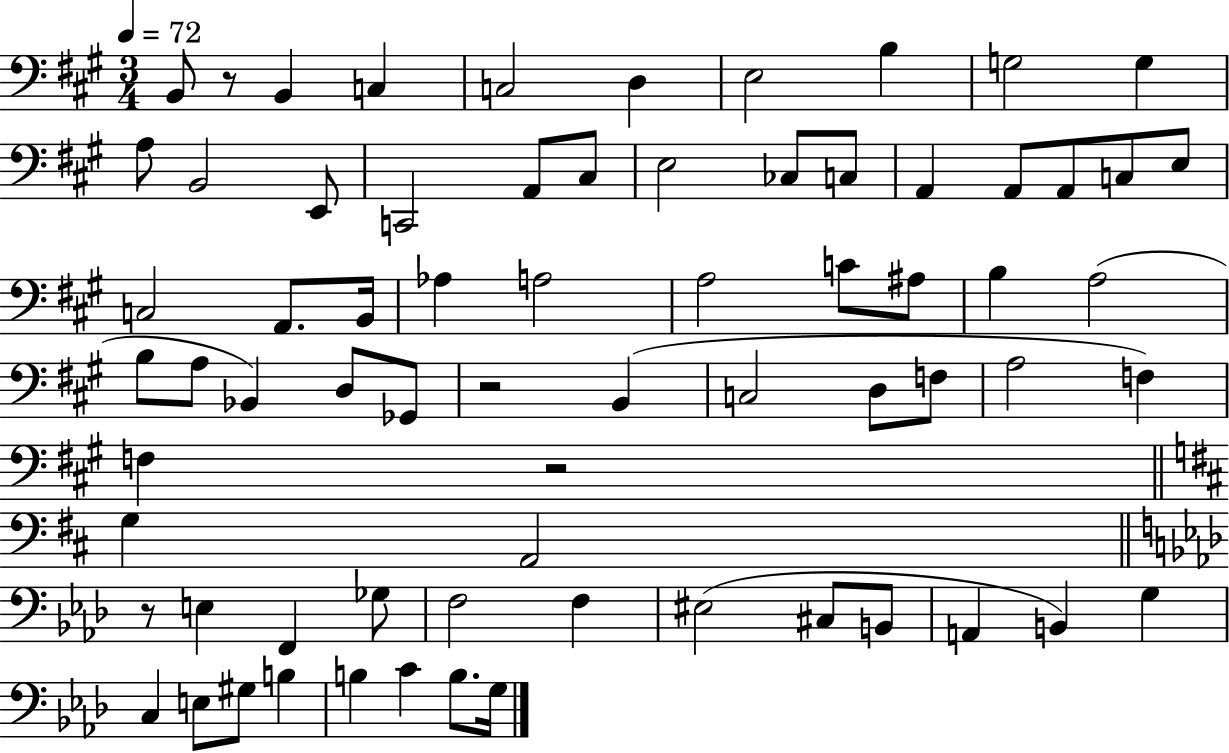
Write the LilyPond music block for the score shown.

{
  \clef bass
  \numericTimeSignature
  \time 3/4
  \key a \major
  \tempo 4 = 72
  b,8 r8 b,4 c4 | c2 d4 | e2 b4 | g2 g4 | \break a8 b,2 e,8 | c,2 a,8 cis8 | e2 ces8 c8 | a,4 a,8 a,8 c8 e8 | \break c2 a,8. b,16 | aes4 a2 | a2 c'8 ais8 | b4 a2( | \break b8 a8 bes,4) d8 ges,8 | r2 b,4( | c2 d8 f8 | a2 f4) | \break f4 r2 | \bar "||" \break \key b \minor g4 a,2 | \bar "||" \break \key aes \major r8 e4 f,4 ges8 | f2 f4 | eis2( cis8 b,8 | a,4 b,4) g4 | \break c4 e8 gis8 b4 | b4 c'4 b8. g16 | \bar "|."
}